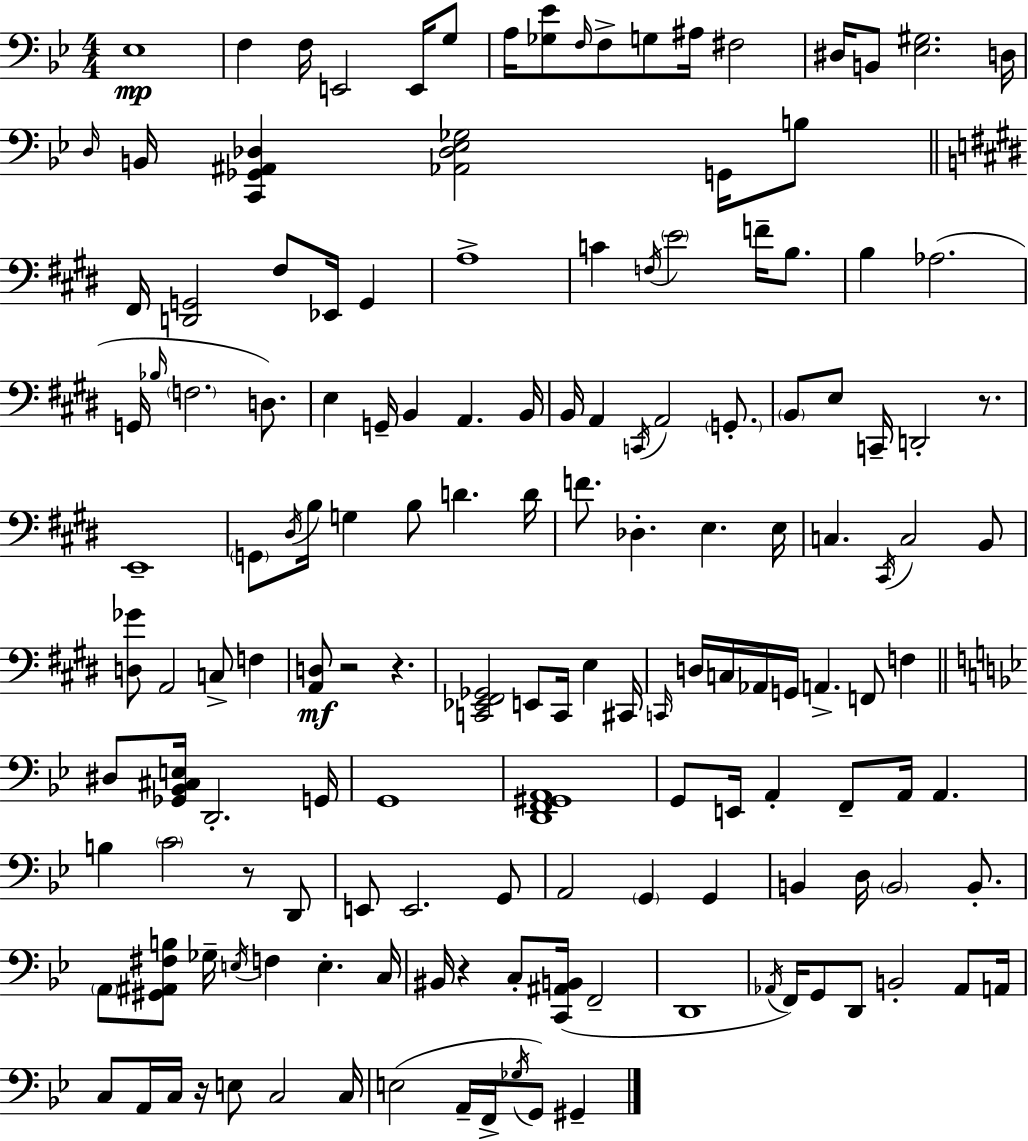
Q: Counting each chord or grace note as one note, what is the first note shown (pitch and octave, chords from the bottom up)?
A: Eb3